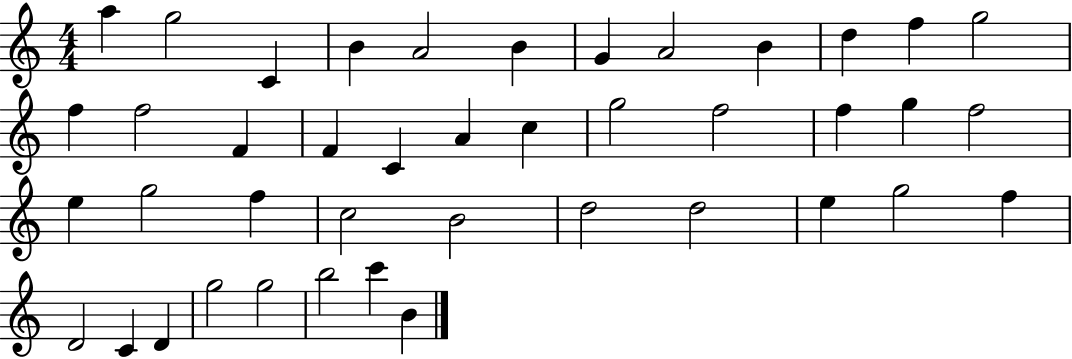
{
  \clef treble
  \numericTimeSignature
  \time 4/4
  \key c \major
  a''4 g''2 c'4 | b'4 a'2 b'4 | g'4 a'2 b'4 | d''4 f''4 g''2 | \break f''4 f''2 f'4 | f'4 c'4 a'4 c''4 | g''2 f''2 | f''4 g''4 f''2 | \break e''4 g''2 f''4 | c''2 b'2 | d''2 d''2 | e''4 g''2 f''4 | \break d'2 c'4 d'4 | g''2 g''2 | b''2 c'''4 b'4 | \bar "|."
}